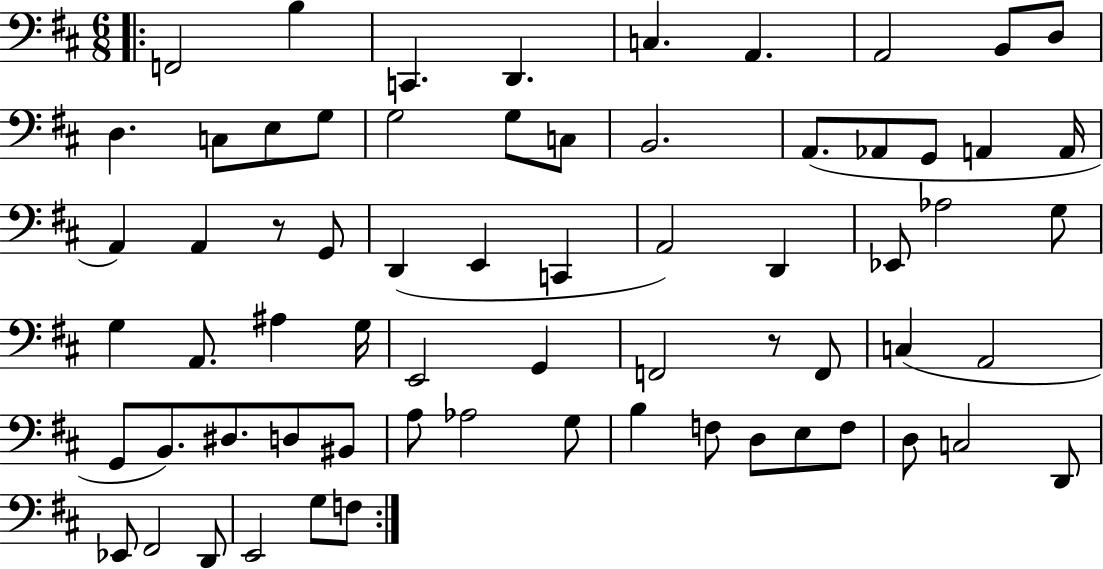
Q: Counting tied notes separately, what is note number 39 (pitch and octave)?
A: G2